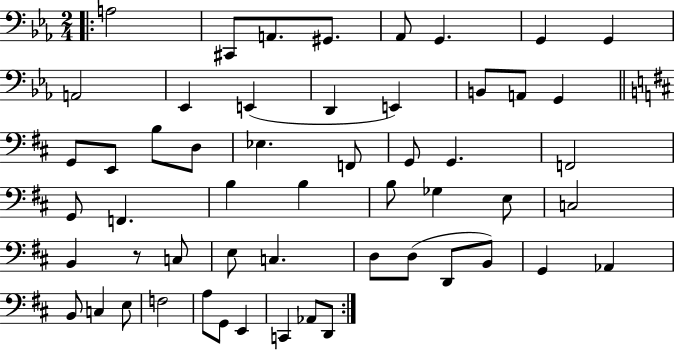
{
  \clef bass
  \numericTimeSignature
  \time 2/4
  \key ees \major
  \repeat volta 2 { \bar ".|:" a2 | cis,8 a,8. gis,8. | aes,8 g,4. | g,4 g,4 | \break a,2 | ees,4 e,4( | d,4 e,4) | b,8 a,8 g,4 | \break \bar "||" \break \key d \major g,8 e,8 b8 d8 | ees4. f,8 | g,8 g,4. | f,2 | \break g,8 f,4. | b4 b4 | b8 ges4 e8 | c2 | \break b,4 r8 c8 | e8 c4. | d8 d8( d,8 b,8) | g,4 aes,4 | \break b,8 c4 e8 | f2 | a8 g,8 e,4 | c,4 aes,8 d,8 | \break }
}